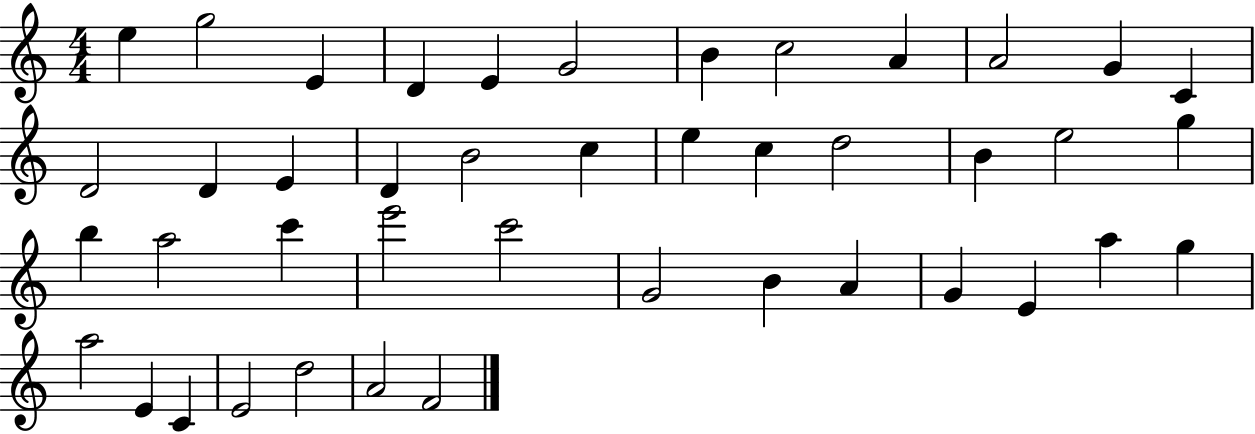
E5/q G5/h E4/q D4/q E4/q G4/h B4/q C5/h A4/q A4/h G4/q C4/q D4/h D4/q E4/q D4/q B4/h C5/q E5/q C5/q D5/h B4/q E5/h G5/q B5/q A5/h C6/q E6/h C6/h G4/h B4/q A4/q G4/q E4/q A5/q G5/q A5/h E4/q C4/q E4/h D5/h A4/h F4/h